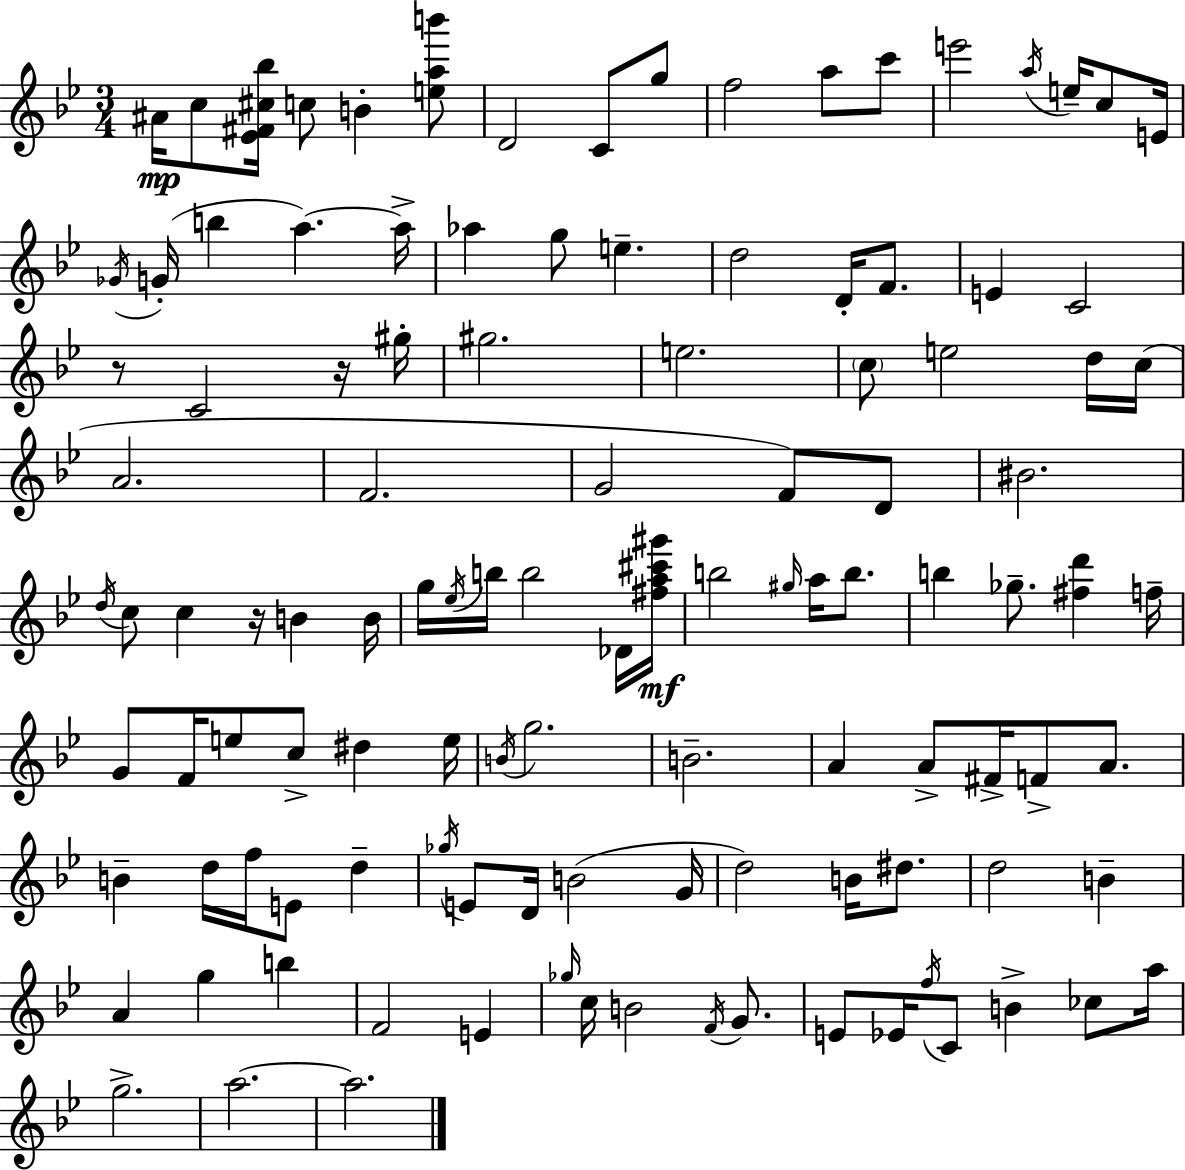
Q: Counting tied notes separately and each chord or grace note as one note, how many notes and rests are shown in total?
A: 115